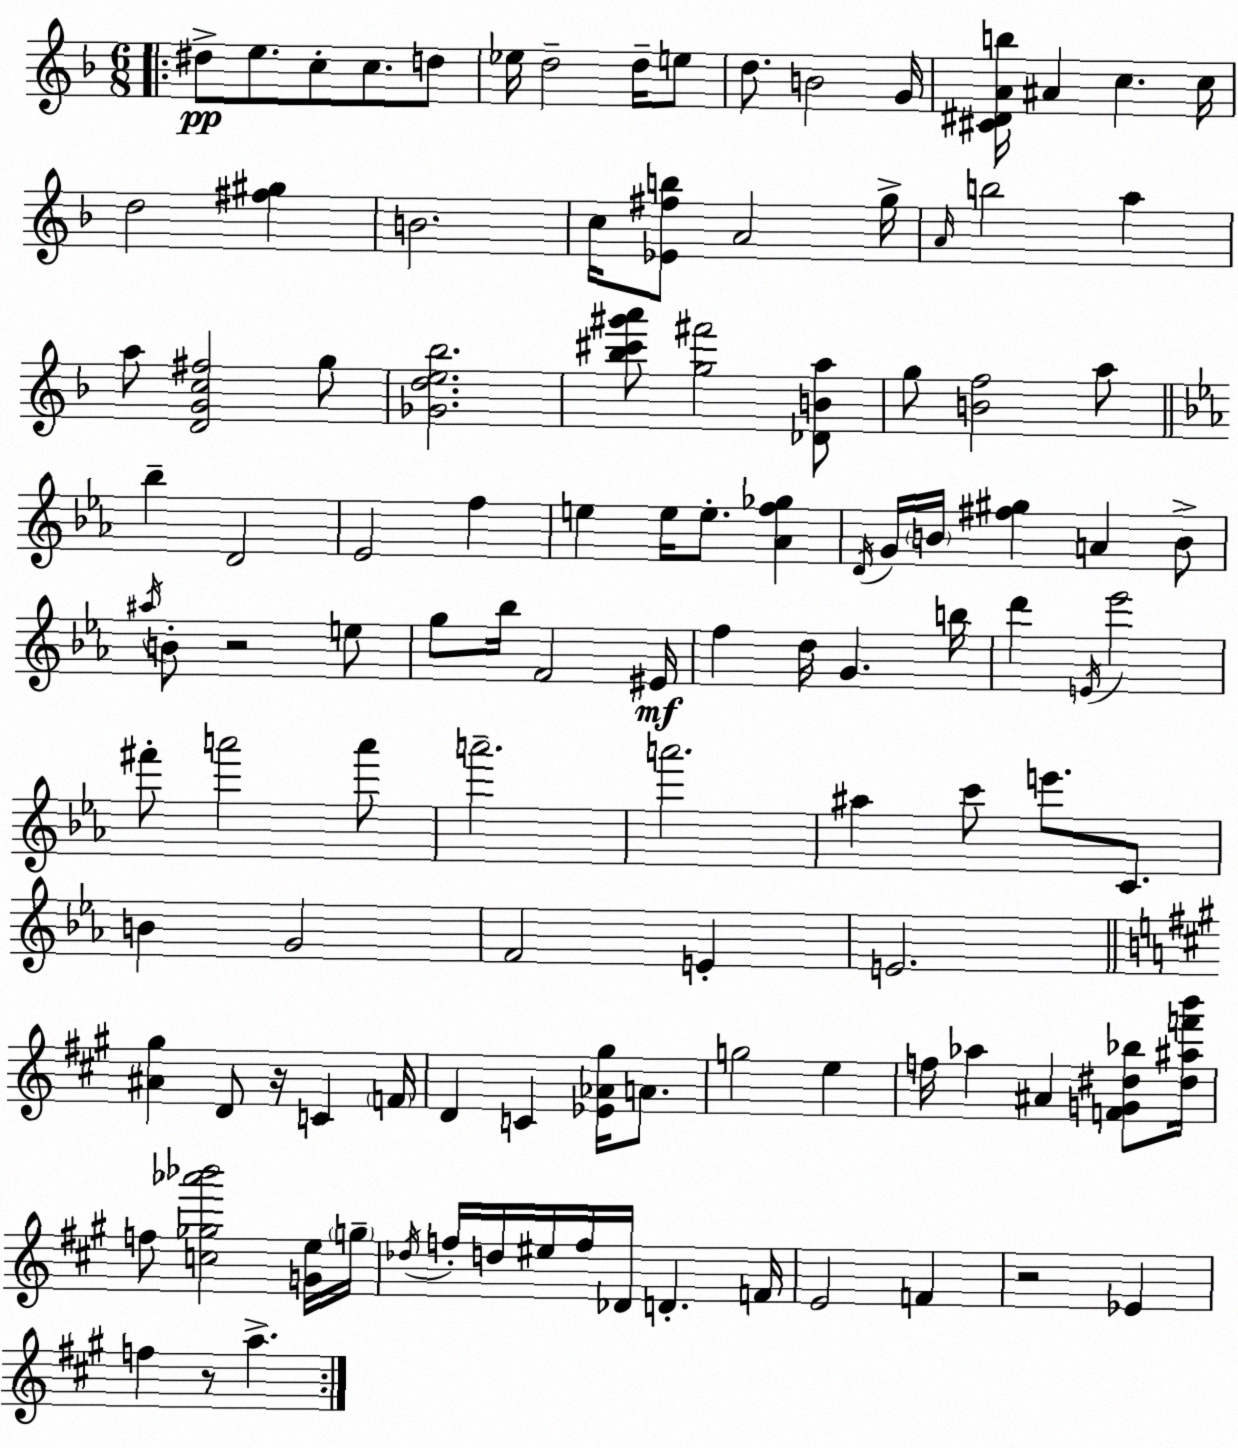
X:1
T:
M:6/8
L:1/8
K:F
|: !pp!!accent!^d e3/2 .c c3/2 =d | _e/2 !tenuto!d4 !tenuto!d/2 =e | d3/2 =B4 G/2 | [^C^DA=b]/2 ^A2 =c3 =c/2 |
d4 [^f^g]2 | =B6 | c/2 [_E^f=b] A4 !accent!g/2 | {A/2} =b4 a2 |
a [DGc^f]4 g | [_Gdeb]6 | [b^c'^g'a'] [=g^f']4 [_D=Ba] | g [=Bf]4 a ||
K:Cm
!tenuto!b2 D4 | E4 f2 | =e2 =e/2 .=e3/2 [Af_g]2 | {/D/2} G/2 =B/2 [^f^g]2 =A2 !accent!=B |
{/^a/2} .=B z4 =e | g b/2 F4 !mf!^E/2 | f2 d/2 G3 =b/2 | d'2 {/=E/2} _e'4 |
.^f' =a'4 =a' | !tenuto!=a'6 | =a'6 | ^a2 c' =e'3/2 C3/2 |
=B2 G4 | F4 .=E2 | =E6 ||
K:A
[^Ag]2 D z/2 =C2 =F/2 | D2 =C2 [_E_Ag]/2 =A3/2 | =g4 e2 | =f/2 _a2 ^A2 [=F=G^d_b] [^d^a=f'=b']/2 |
=f [=c_g_a'_b']4 [=Ge]/2 !tenuto!=g/2 | {/_d/2} .=f/2 =d/2 ^e/2 =f/2 _D/2 .=D3 =F/2 | E4 =F2 | z4 _E2 |
=f2 z !accent!a3 :|